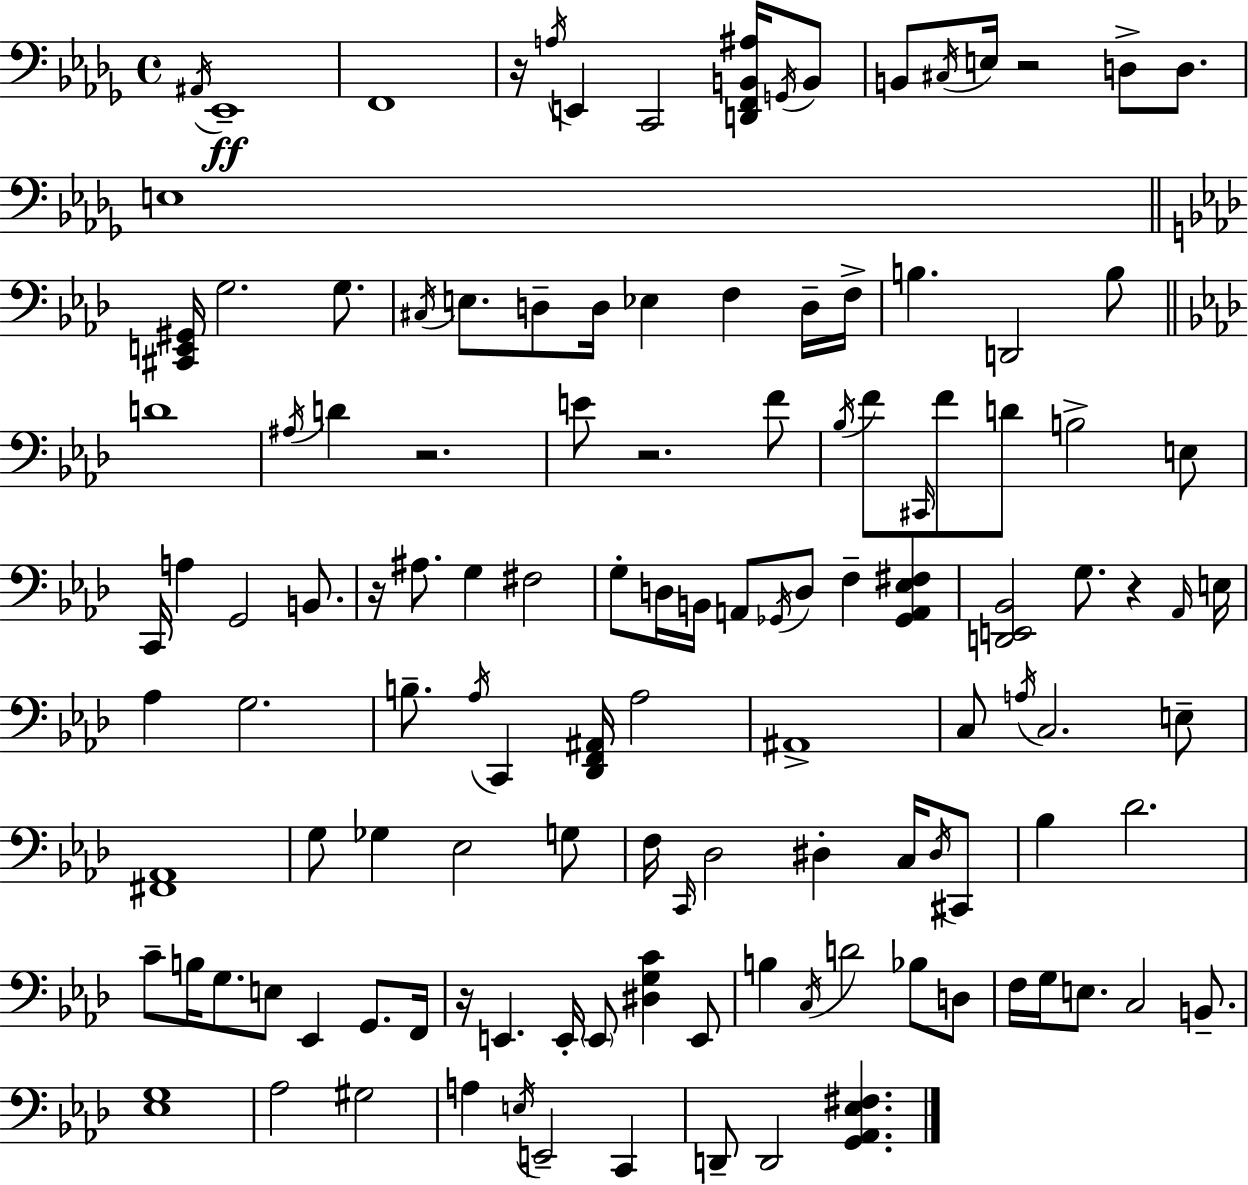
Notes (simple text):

{A#2/s} Eb2/w F2/w R/s {A3/s} E2/q C2/h [D2,F2,B2,A#3]/s {G2/s} B2/e B2/e {C#3/s} E3/s R/h D3/e D3/e. E3/w [C#2,E2,G#2]/s G3/h. G3/e. {C#3/s} E3/e. D3/e D3/s Eb3/q F3/q D3/s F3/s B3/q. D2/h B3/e D4/w {A#3/s} D4/q R/h. E4/e R/h. F4/e {Bb3/s} F4/e {C#2/s} F4/e D4/e B3/h E3/e C2/s A3/q G2/h B2/e. R/s A#3/e. G3/q F#3/h G3/e D3/s B2/s A2/e {Gb2/s} D3/e F3/q [Gb2,A2,Eb3,F#3]/q [D2,E2,Bb2]/h G3/e. R/q {Ab2/s} E3/s Ab3/q G3/h. B3/e. {Ab3/s} C2/q [Db2,F2,A#2]/s Ab3/h A#2/w C3/e {A3/s} C3/h. E3/e [F#2,Ab2]/w G3/e Gb3/q Eb3/h G3/e F3/s {C2/s} Db3/h D#3/q C3/s {D#3/s} C#2/e Bb3/q Db4/h. C4/e B3/s G3/e. E3/e Eb2/q G2/e. F2/s R/s E2/q. E2/s E2/e [D#3,G3,C4]/q E2/e B3/q {C3/s} D4/h Bb3/e D3/e F3/s G3/s E3/e. C3/h B2/e. [Eb3,G3]/w Ab3/h G#3/h A3/q {E3/s} E2/h C2/q D2/e D2/h [G2,Ab2,Eb3,F#3]/q.